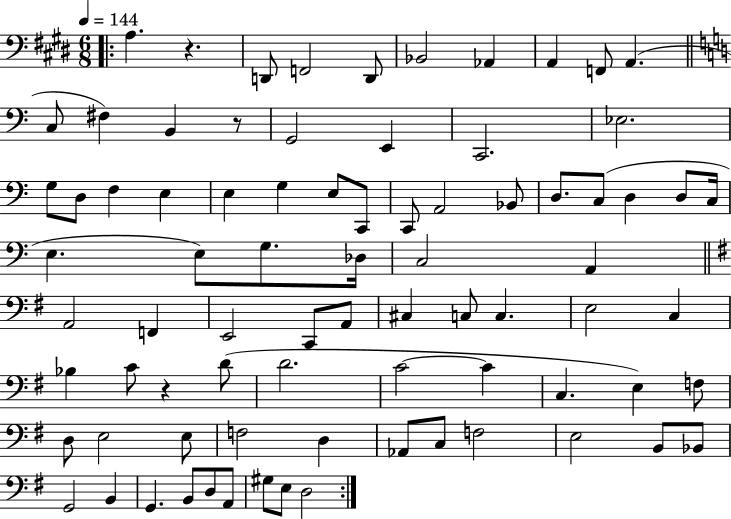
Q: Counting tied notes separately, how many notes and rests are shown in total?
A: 80